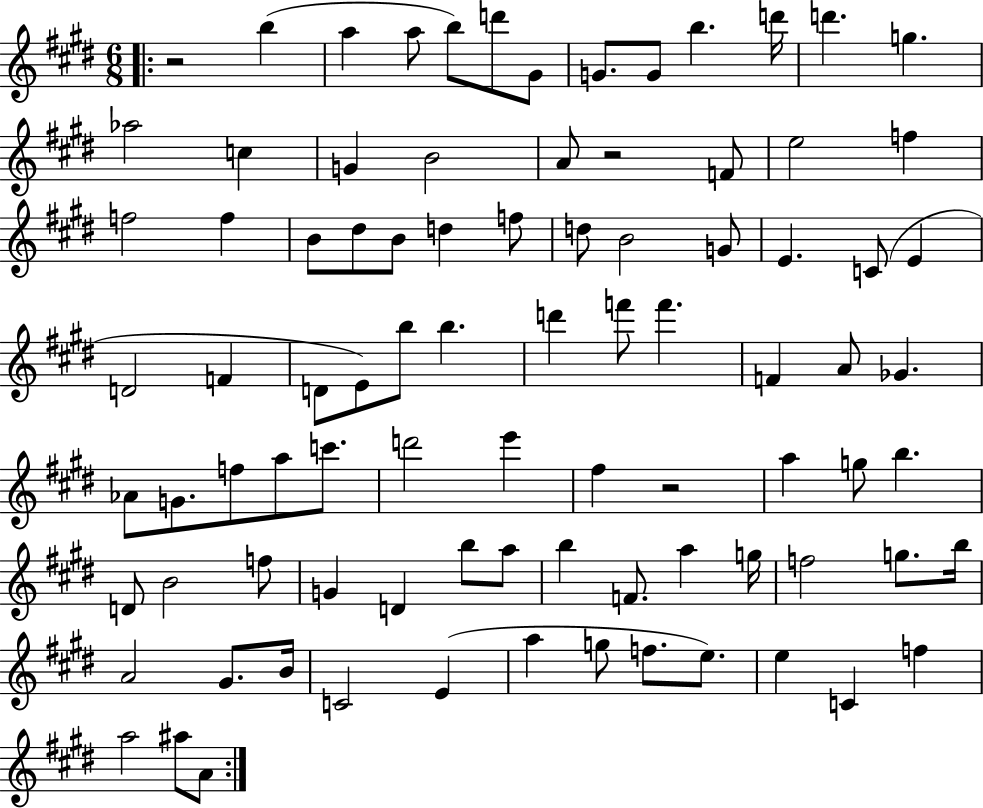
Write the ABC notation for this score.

X:1
T:
M:6/8
L:1/8
K:E
|: z4 (b2 | a2 a b) =d' G | =G3/2 =G b3 =d'/2 | =d'3 =g3 |
_a4 =c2 | =G2 B4 | A z4 =F | e4 =f2 |
=f4 =f2 | B d B =d2 =f | =d B4 =G | E3 (=C E2 |
=D4 =F2 | =D E) b b3 | =d'2 =f' =f'3 | =F2 A _G3 |
_A =G3/2 =f =a =c'3/2 | =d'4 e'2 | f2 z4 | a2 =g b3 |
=D B4 =f | =G2 =D2 b a | b2 =F3/2 a2 =g/2 | =f4 =g3/2 b/2 |
A4 G3/2 B/2 | =C4 (E2 | a2 =g =f3/2 e3/2) | e2 =C2 =f2 |
a4 ^a =A :|